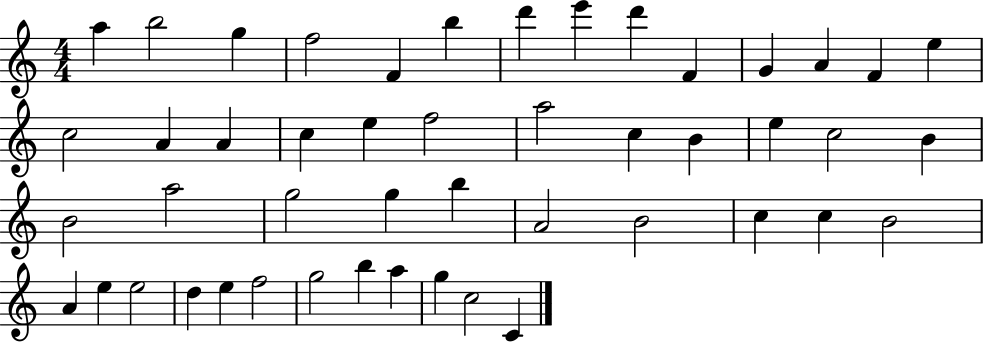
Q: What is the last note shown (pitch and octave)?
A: C4